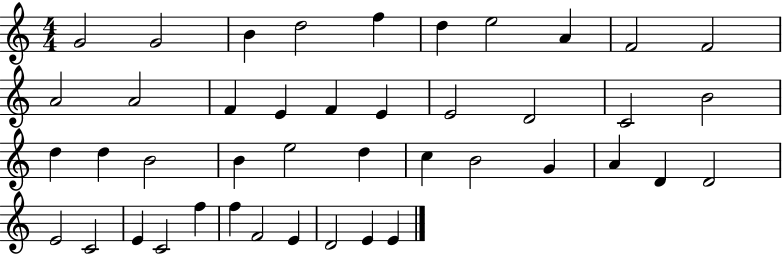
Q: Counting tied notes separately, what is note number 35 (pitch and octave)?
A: E4